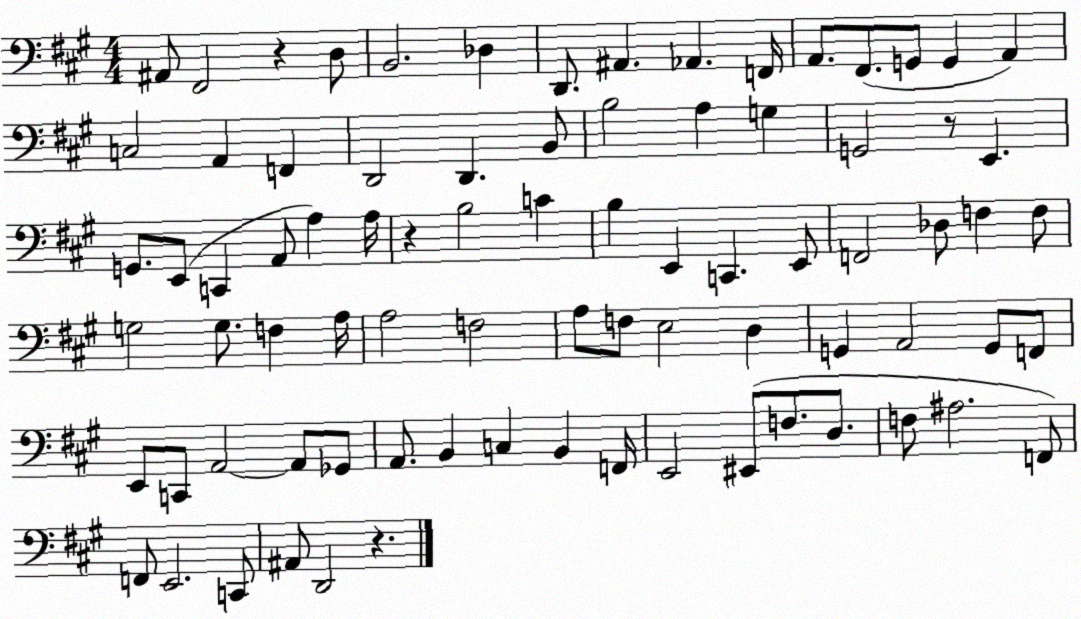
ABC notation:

X:1
T:
M:4/4
L:1/8
K:A clef=bass
^A,, F,,4 z2 D, | B,,6 _D,2 | D,,3/2 ^A,,3 _A,,3 =F,,/2 | A,,3/2 (F,,3/2 =G,, =G,,2 A,,2) |
=C,4 A,,2 =F,,2 | D,,4 D,,3 B,, | B,4 A,2 =G,2 | =G,,4 z E,,3 |
=G,,3/2 (E,, =C,,2 A,, A,2) A,/2 | z2 B,4 =C2 | B,2 E,,2 =C,,3 E,, | =F,,4 _D, =F,2 =F, |
=G,4 =G,3/2 =F,2 A,/2 | A,4 =F,4 | A, =F, E,4 D,2 | =G,,2 A,,4 =G,, =F,, |
E,, =C,, A,,4- A,, _G,, | A,,3/2 B,,2 =C,2 B,,2 =F,,/2 | E,,4 (^E,, =F,3/2 D,3/2 | =F, ^A,6 =F,,) |
=F,, E,,6 =C,, | ^A,, D,,4 z3 |]